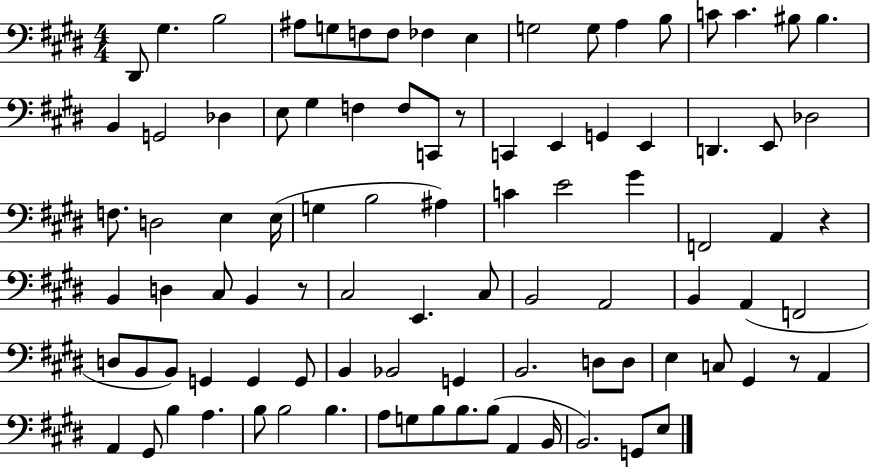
X:1
T:
M:4/4
L:1/8
K:E clef=bass
D,, G,3 B,4 | ^A, =G, =F, =F, _F,2 E,2 | =G,4 =G, A,2 B, | =C =C3 ^B, ^B,3 |
B,,2 =G,,4 _D,2 | E, G,2 =F,2 =F, =C,, z | =C,,2 E,,2 =G,,2 E,,2 | =D,,3 E,, _D,4 |
=F,3/2 =D,4 E,2 (E,/2 | =G,2 B,4 ^A,2) | =C2 E4 G2 | =F,,4 A,,2 z2 |
B,,2 =D,2 C, B,,2 z | C,4 E,,3 C, | B,,4 A,,4 | B,,2 (A,,2 =F,,4 |
=D, B,, B,,) =G,,2 =G,,2 =G,, | B,,2 _B,,4 =G,,2 | B,,6 =D, =D, | E,2 =C, G,,2 z A,,2 |
A,,2 G,, B,2 A,3 | B, B,4 B,3 | A, =G, B, B,3/2 (B, A,,2 B,,/2 | B,,6) =G,, E, |]